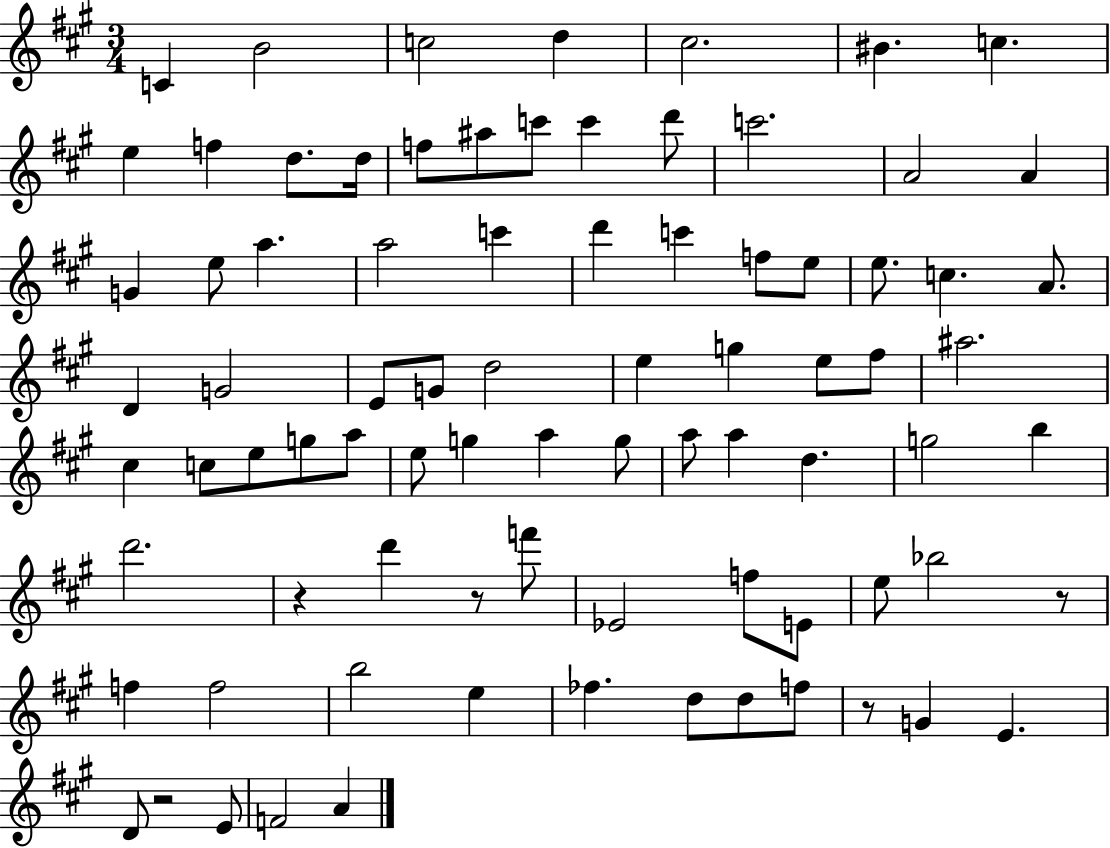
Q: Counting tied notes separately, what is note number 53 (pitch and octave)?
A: D5